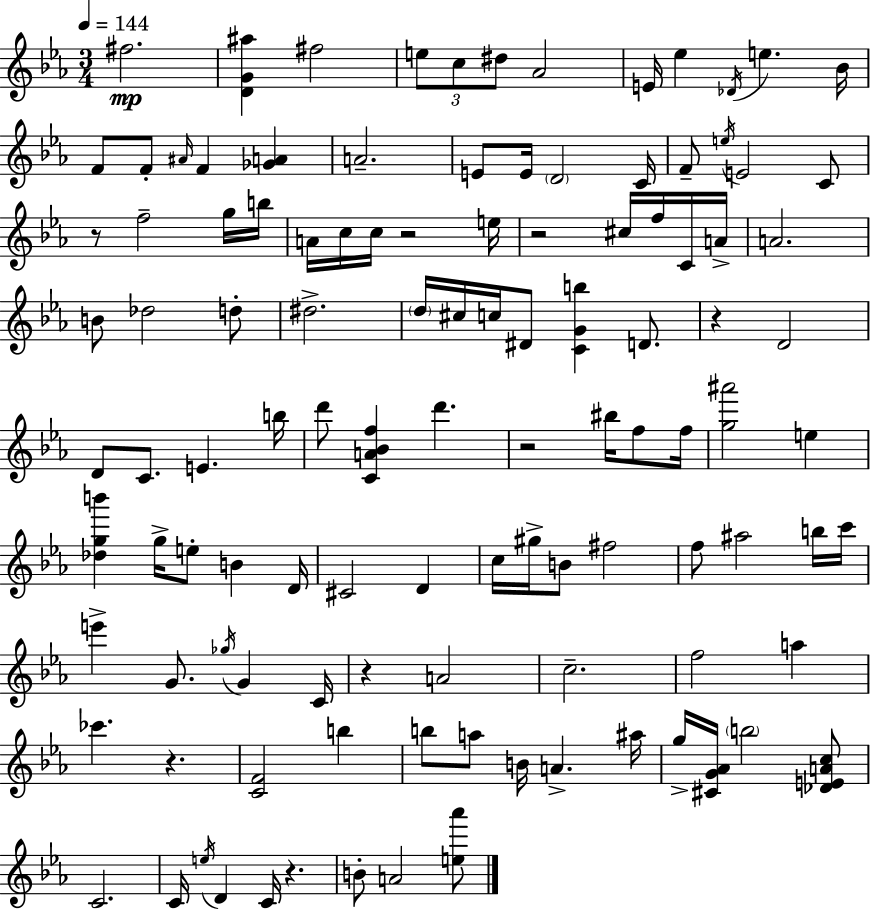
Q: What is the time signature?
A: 3/4